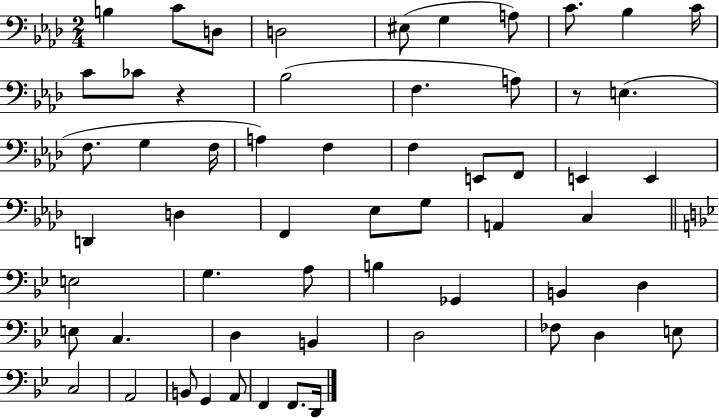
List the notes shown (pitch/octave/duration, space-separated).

B3/q C4/e D3/e D3/h E#3/e G3/q A3/e C4/e. Bb3/q C4/s C4/e Cb4/e R/q Bb3/h F3/q. A3/e R/e E3/q. F3/e. G3/q F3/s A3/q F3/q F3/q E2/e F2/e E2/q E2/q D2/q D3/q F2/q Eb3/e G3/e A2/q C3/q E3/h G3/q. A3/e B3/q Gb2/q B2/q D3/q E3/e C3/q. D3/q B2/q D3/h Fb3/e D3/q E3/e C3/h A2/h B2/e G2/q A2/e F2/q F2/e. D2/s